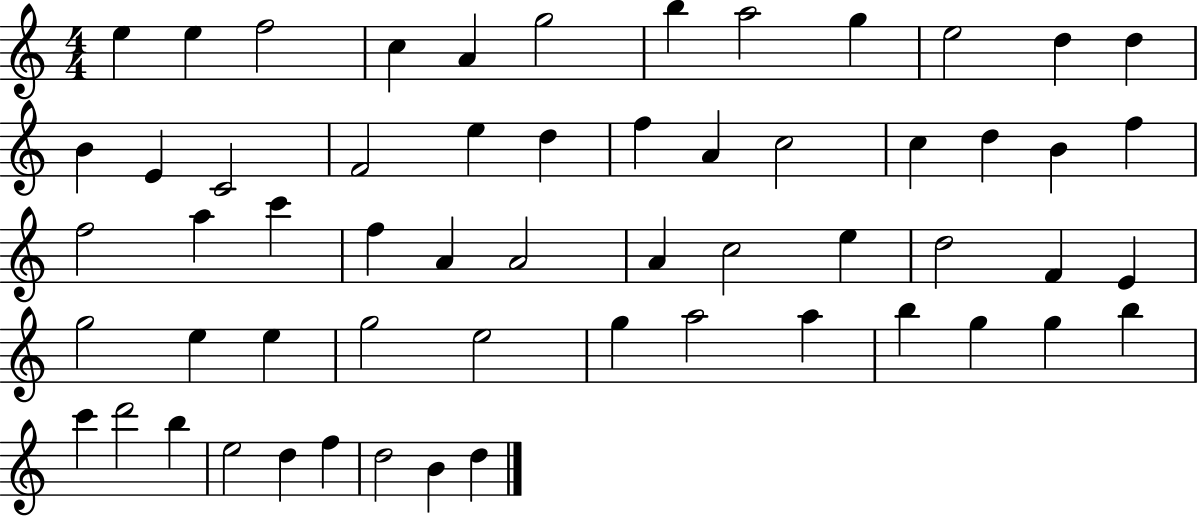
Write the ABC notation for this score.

X:1
T:
M:4/4
L:1/8
K:C
e2 e2 f4 | c2 A2 g4 | b2 a4 g2 | e4 d2 d2 |
B2 E2 C4 | F4 e2 d2 | f2 A2 c4 | c2 d2 B2 f2 |
f4 a2 c'2 | f2 A2 A4 | A2 c4 e2 | d4 F2 E2 |
g4 e2 e2 | g4 e4 | g2 a4 a2 | b2 g2 g2 b2 |
c'2 d'4 b2 | e4 d2 f2 | d4 B2 d2 |]